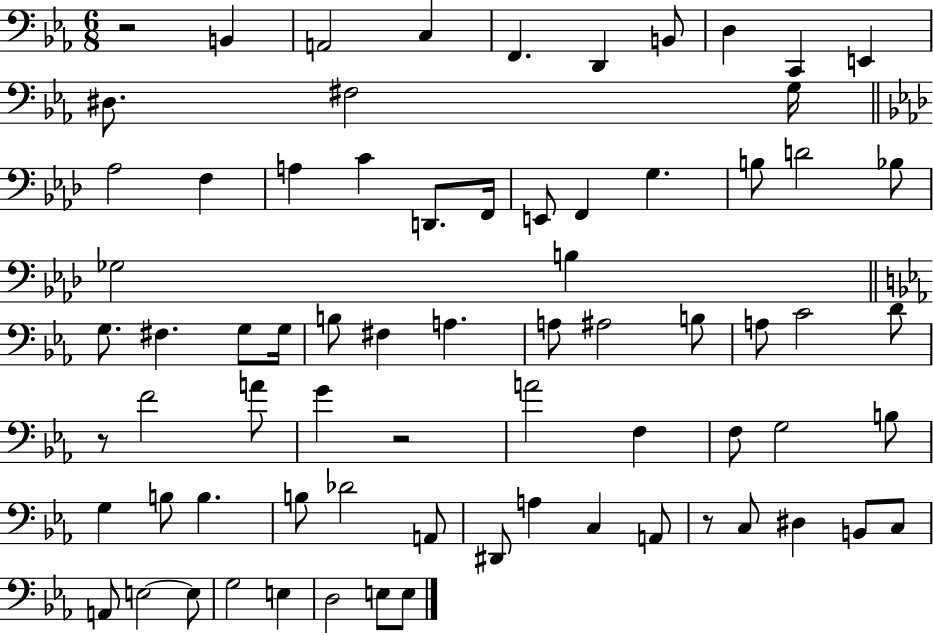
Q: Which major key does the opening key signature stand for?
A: Eb major